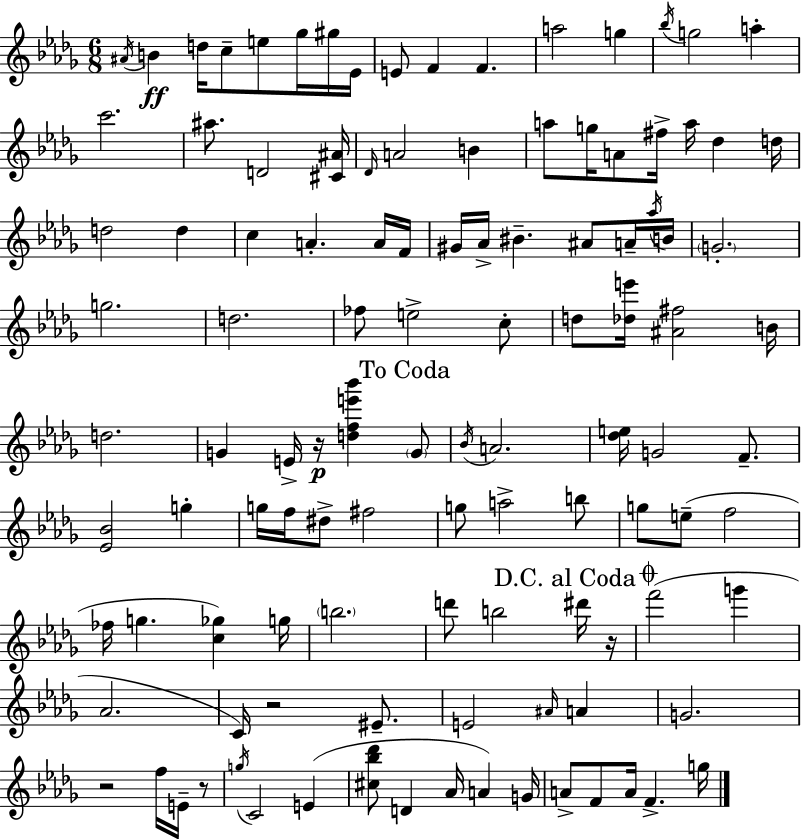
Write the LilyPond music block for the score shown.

{
  \clef treble
  \numericTimeSignature
  \time 6/8
  \key bes \minor
  \acciaccatura { ais'16 }\ff b'4 d''16 c''8-- e''8 ges''16 gis''16 ees'16 | e'8 f'4 f'4. | a''2 g''4 | \acciaccatura { bes''16 } g''2 a''4-. | \break c'''2. | ais''8. d'2 <cis' ais'>16 | \grace { des'16 } a'2 b'4 | a''8 g''16 a'8 fis''16-> a''16 des''4 d''16 | \break d''2 d''4 | c''4 a'4.-. a'16 f'16 | gis'16 aes'16-> bis'4.-- ais'8 a'16-- \acciaccatura { aes''16 } b'16 | \parenthesize g'2.-. | \break g''2. | d''2. | fes''8 e''2-> c''8-. | d''8 <des'' e'''>16 <ais' fis''>2 b'16 | \break d''2. | g'4 e'16-> r16\p <d'' f'' e''' bes'''>4 \parenthesize g'8 | \once \override Score.RehearsalMark.break-visibility = #begin-of-line-invisible \once \override Score.RehearsalMark.self-alignment-X = #RIGHT \mark "To Coda" \acciaccatura { bes'16 } a'2. | <des'' e''>16 g'2 f'8.-- | \break <ees' bes'>2 g''4-. | g''16 f''16 dis''8-> fis''2 | g''8 a''2-> b''8 | g''8 e''8--( f''2 | \break fes''16 g''4. <c'' ges''>4) g''16 | \parenthesize b''2. | d'''8 b''2 dis'''16 r16 | \once \override Score.RehearsalMark.break-visibility = #begin-of-line-invisible \once \override Score.RehearsalMark.self-alignment-X = #RIGHT \mark "D.C. al Coda" <>^\markup { \musicglyph "scripts.coda" } f'''2( g'''4 | \break aes'2. | c'16) r2 eis'8.-- | e'2 \grace { ais'16 } a'4 | g'2. | \break r2 f''16 e'16-- r8 | \acciaccatura { g''16 } c'2 e'4( | <cis'' bes'' des'''>8 d'4 aes'16 a'4) g'16 | a'8-> f'8 a'16 f'4.-> g''16 | \break \bar "|."
}